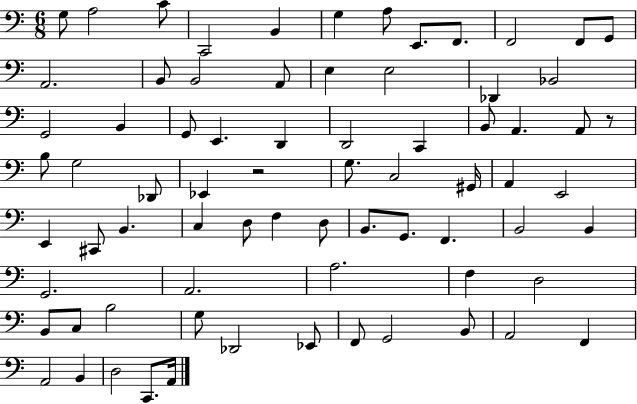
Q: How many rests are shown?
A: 2